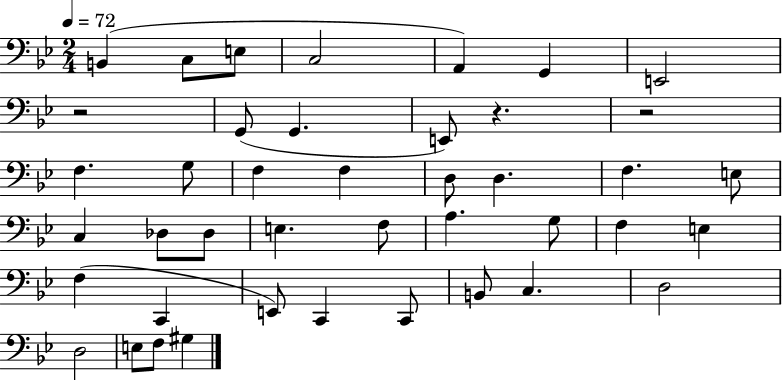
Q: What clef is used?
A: bass